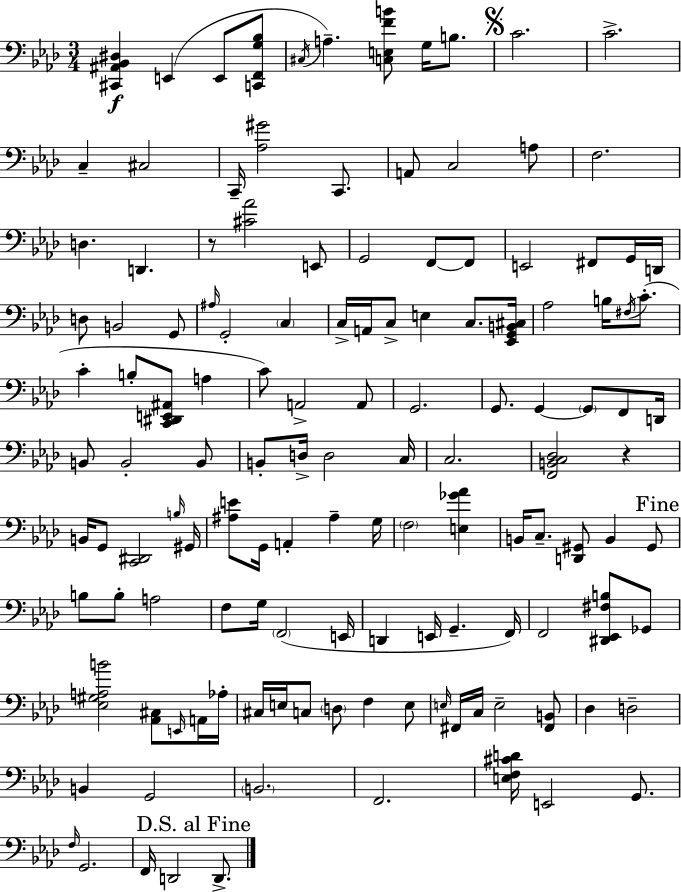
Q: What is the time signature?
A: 3/4